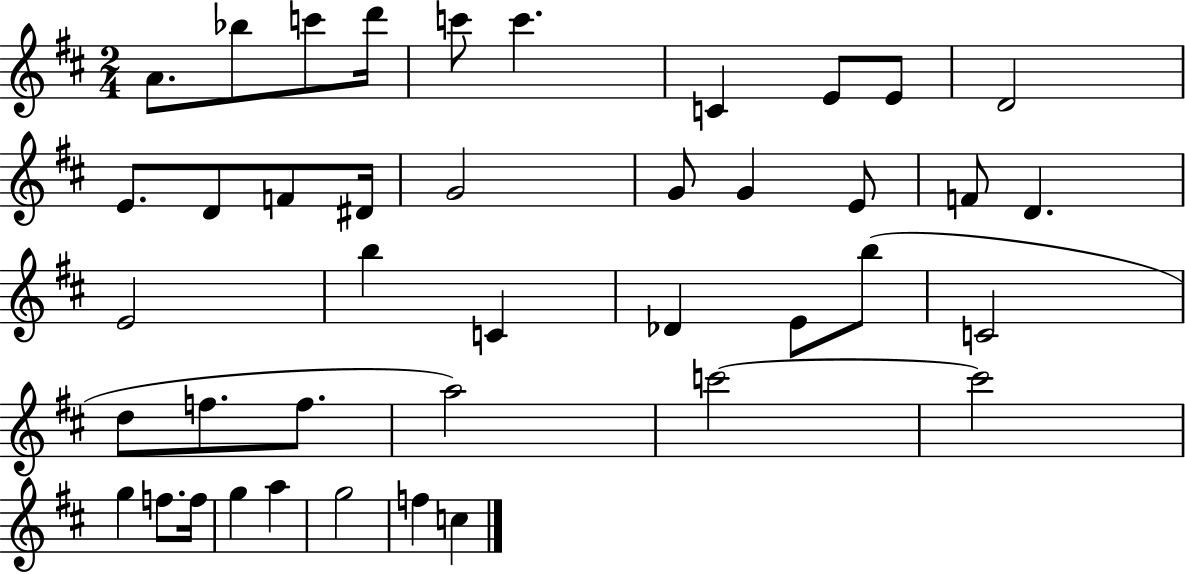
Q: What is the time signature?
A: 2/4